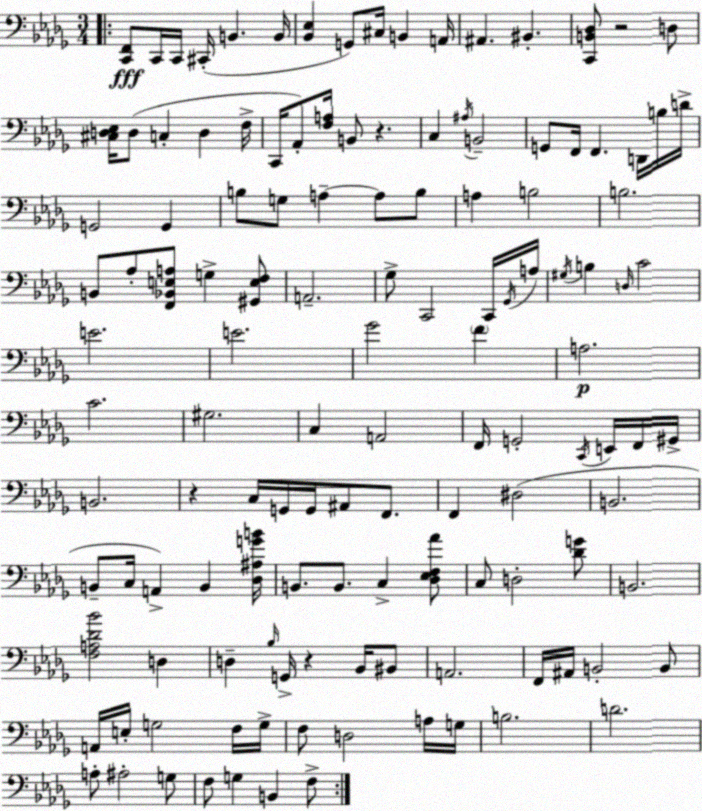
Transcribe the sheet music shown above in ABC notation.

X:1
T:
M:3/4
L:1/8
K:Bbm clef=bass
|: !fff![C,,F,,] C,,/2 C,,/2 (.^C,,/2 =B,,3 =B,,/2 | [B,,E,]2 =G,,) ^C,/2 =B,,2 =A,,/2 | ^A,,3 .^B,,3 | [C,,=B,,D,] z4 =D, |
[^C,=D,E,]/2 (=D, .=C,2 =D,2 !accent!F,/2 | C,,/2 .A,,) [F,=A,]/2 =B,, z3 | C,2 {/^A,/2} !tenuto!=B,,4 | =G,, F,,/2 F,,3 =D,,/2 =B,/2 !accent!=D/2 |
=G,,4 =G,,2 | =B, =G, !tenuto!=A,2- =A, =B, | =A,2 =B,4 | =B,6 |
=B,, .A, [F,,_B,,=E,=A,] !accent!=G,2 [^G,,=E,F,] | !tenuto!=A,,6 | !accent!G, C,,4 C,,/2 {/G,,/2} =A,/2 | {/^G,/2} =B,2 {=D,/2} C4 |
=E6 | =E6 | G4 F2 | !p!=A,6 |
C6 | ^G,6 | C,2 =A,,4 | F,,/2 .=G,,4 {/C,,/2} =E,,/2 F,,/2 !accent!^G,,/2 |
=B,,6 | z2 C,/2 =G,,/2 =G,,/2 ^A,, F,,3/2 | F,,2 (^D,4 | =B,,6 |
!tenuto!=B,, C,/2 !accent!=A,,2) =B,,2 [D,^A,=G=B]/2 | =B,,3/2 =B,,3/2 !accent!C,2 [D,E,F,A] | C, .=D,4 [_D=G] | =B,,6 |
[F,=A,DB]4 =D,2 | !tenuto!=D,2 {B,/2} !accent!=G,,/2 z2 B,,/2 ^B,, | =A,,6 | F,,/2 ^A,,/2 .=B,,4 =B,, |
=A,,/2 .=E,/2 =G,4 F,/2 !accent!=G,/2 | F, =D,4 =A,/2 =G,/2 | =B,6 | =D6 |
.=A, .^A,4 =G, | F, =G,2 =B,,2 !accent!F, :|